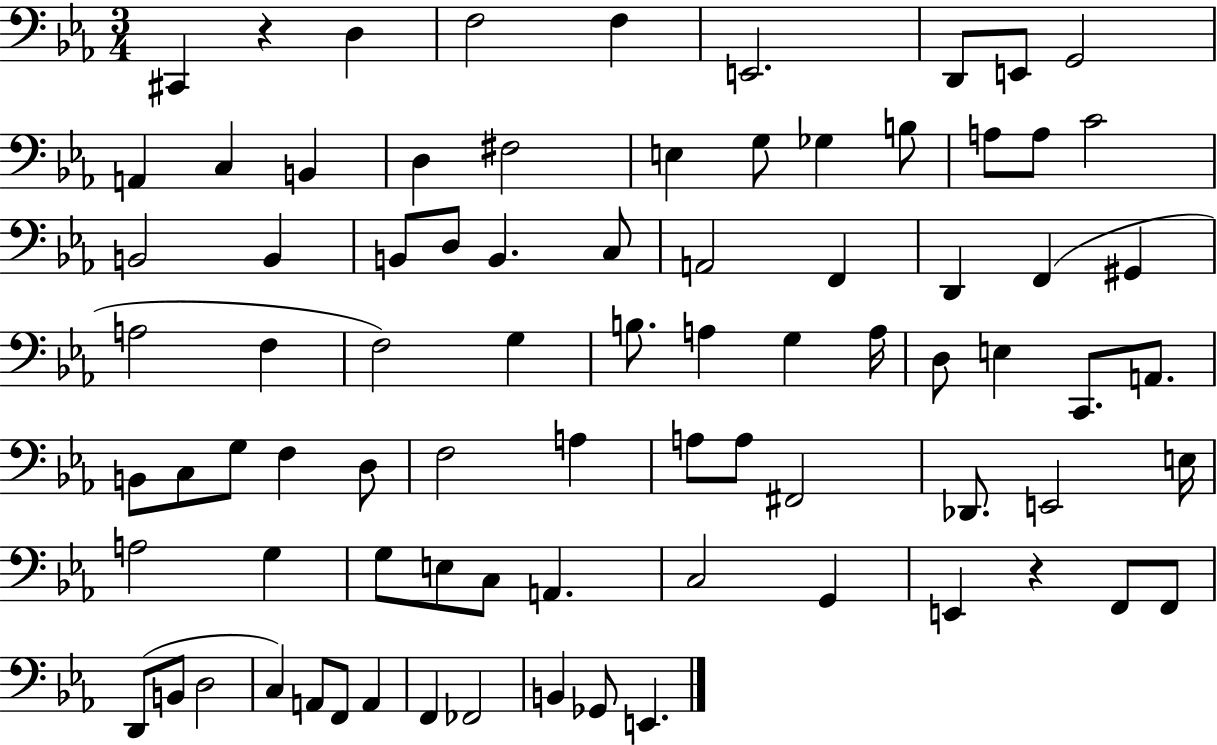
C#2/q R/q D3/q F3/h F3/q E2/h. D2/e E2/e G2/h A2/q C3/q B2/q D3/q F#3/h E3/q G3/e Gb3/q B3/e A3/e A3/e C4/h B2/h B2/q B2/e D3/e B2/q. C3/e A2/h F2/q D2/q F2/q G#2/q A3/h F3/q F3/h G3/q B3/e. A3/q G3/q A3/s D3/e E3/q C2/e. A2/e. B2/e C3/e G3/e F3/q D3/e F3/h A3/q A3/e A3/e F#2/h Db2/e. E2/h E3/s A3/h G3/q G3/e E3/e C3/e A2/q. C3/h G2/q E2/q R/q F2/e F2/e D2/e B2/e D3/h C3/q A2/e F2/e A2/q F2/q Fb2/h B2/q Gb2/e E2/q.